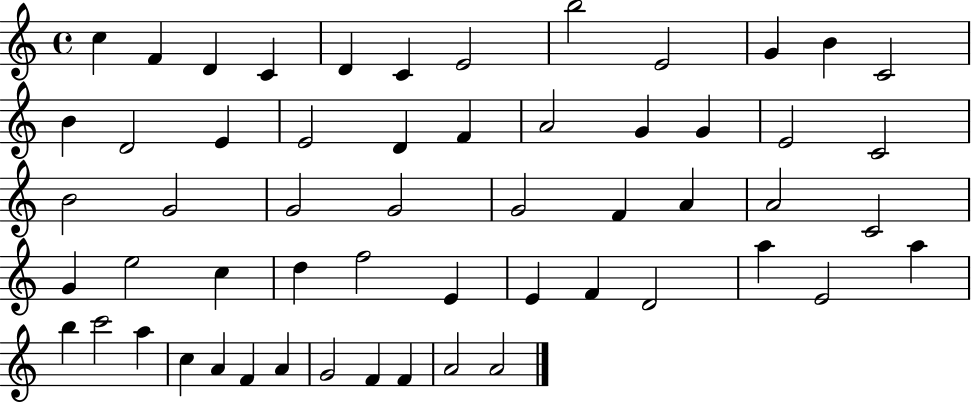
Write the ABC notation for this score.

X:1
T:
M:C
L:1/8
K:C
c2 F2 D2 C2 | D2 C2 E4 | b4 E4 | G2 B2 C4 |
B2 D4 E2 | E4 D2 F2 | A4 G2 G2 | E4 C4 |
B4 G4 | G4 G4 | G4 F2 A2 | A4 C4 |
G2 e4 c2 | d2 f4 E2 | E2 F2 D4 | a2 E4 a2 |
b2 c'4 a2 | c2 A2 F2 A2 | G4 F2 F2 | A4 A4 |]